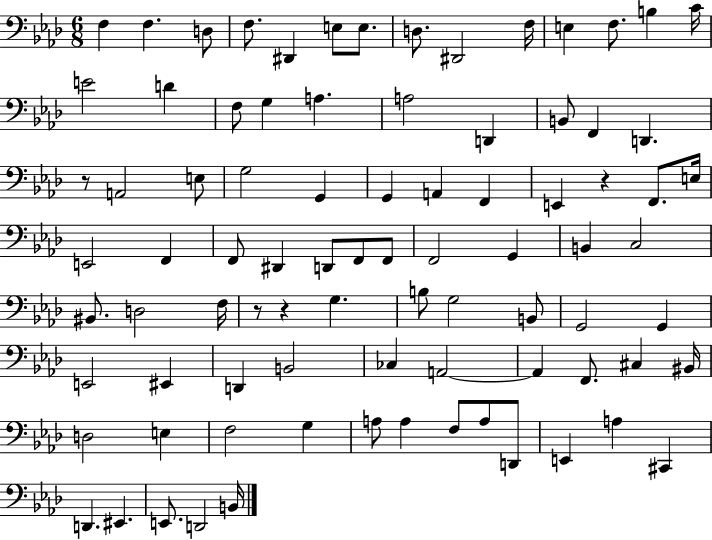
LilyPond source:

{
  \clef bass
  \numericTimeSignature
  \time 6/8
  \key aes \major
  f4 f4. d8 | f8. dis,4 e8 e8. | d8. dis,2 f16 | e4 f8. b4 c'16 | \break e'2 d'4 | f8 g4 a4. | a2 d,4 | b,8 f,4 d,4. | \break r8 a,2 e8 | g2 g,4 | g,4 a,4 f,4 | e,4 r4 f,8. e16 | \break e,2 f,4 | f,8 dis,4 d,8 f,8 f,8 | f,2 g,4 | b,4 c2 | \break bis,8. d2 f16 | r8 r4 g4. | b8 g2 b,8 | g,2 g,4 | \break e,2 eis,4 | d,4 b,2 | ces4 a,2~ | a,4 f,8. cis4 bis,16 | \break d2 e4 | f2 g4 | a8 a4 f8 a8 d,8 | e,4 a4 cis,4 | \break d,4. eis,4. | e,8. d,2 b,16 | \bar "|."
}